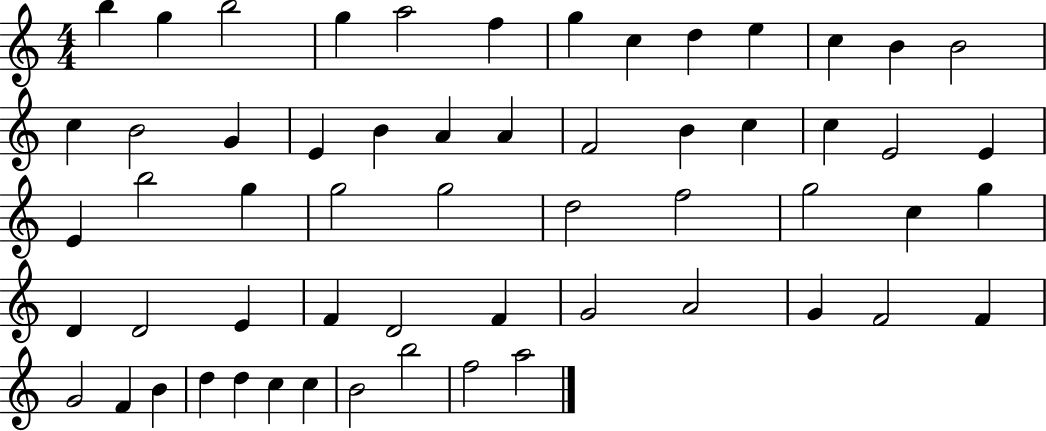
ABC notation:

X:1
T:
M:4/4
L:1/8
K:C
b2 g2 b4 | g2 a4 f2 | g2 c2 d2 e2 | c2 B2 B4 |
c2 B4 G2 | E2 B2 A2 A2 | F4 B2 c2 | c2 E4 E2 |
E2 b4 g2 | g4 g4 | d4 f4 | g4 c2 g2 |
D2 D4 E2 | F2 D4 F2 | G4 A4 | G2 F4 F2 |
G4 F2 B2 | d2 d2 c2 c2 | B4 b4 | f4 a4 |]